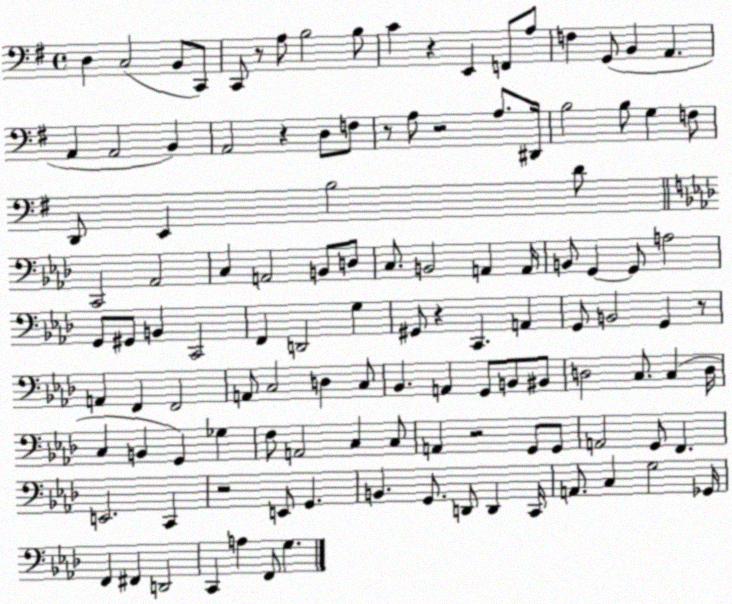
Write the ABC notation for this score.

X:1
T:
M:C
L:1/8
K:G clef=bass
D,2 (C,4 B,, C,,) | C,, z A, B,4 B, | C2 z2 E,,2 =F,, A, | =F,2 (G,, B,,2 A,,3 |
A,,2 A,,4 B,,2) | A,,4 z2 D, =F, | z A, z4 A,3/2 ^D,,/2 | B,4 B, G,2 =F, |
D,, E,,2 B,4 D ||
K:Fm clef=bass
C,,4 A,,4 | C,2 =A,,4 =B,, =D, | C,3/2 =B,,4 =A,,2 =A,,/2 | =B,, G,,2- G,, =A,4 |
G,, ^G,, =B,,2 C,,4 | F,,2 =D,,4 G,2 | ^G,, z2 C,,3 =A,,2 | G,, =B,,4 G,,2 z |
=A,,2 F,,2 F,,4 | =A,, C,4 =D,2 C, | B,,3 =A,,2 G,, =B,, ^B,, | =D,4 C,3/2 (C,2 =D,/2 |
C,2 =B,,2 G,,2) _G,2 | F, =A,,4 C,2 C, | =A,,2 z4 G,, G,, | =A,,4 G,, F,,3 |
=E,,6 C,,2 | z4 =E,, G,,3 | =B,,3 G,,3/2 =D,, =D,,2 C,,/2 | =A,,3/2 C,2 G,4 _G,,/2 |
F,,2 ^F,,2 =D,,4 | C,,2 =A,2 F,, G,3 |]